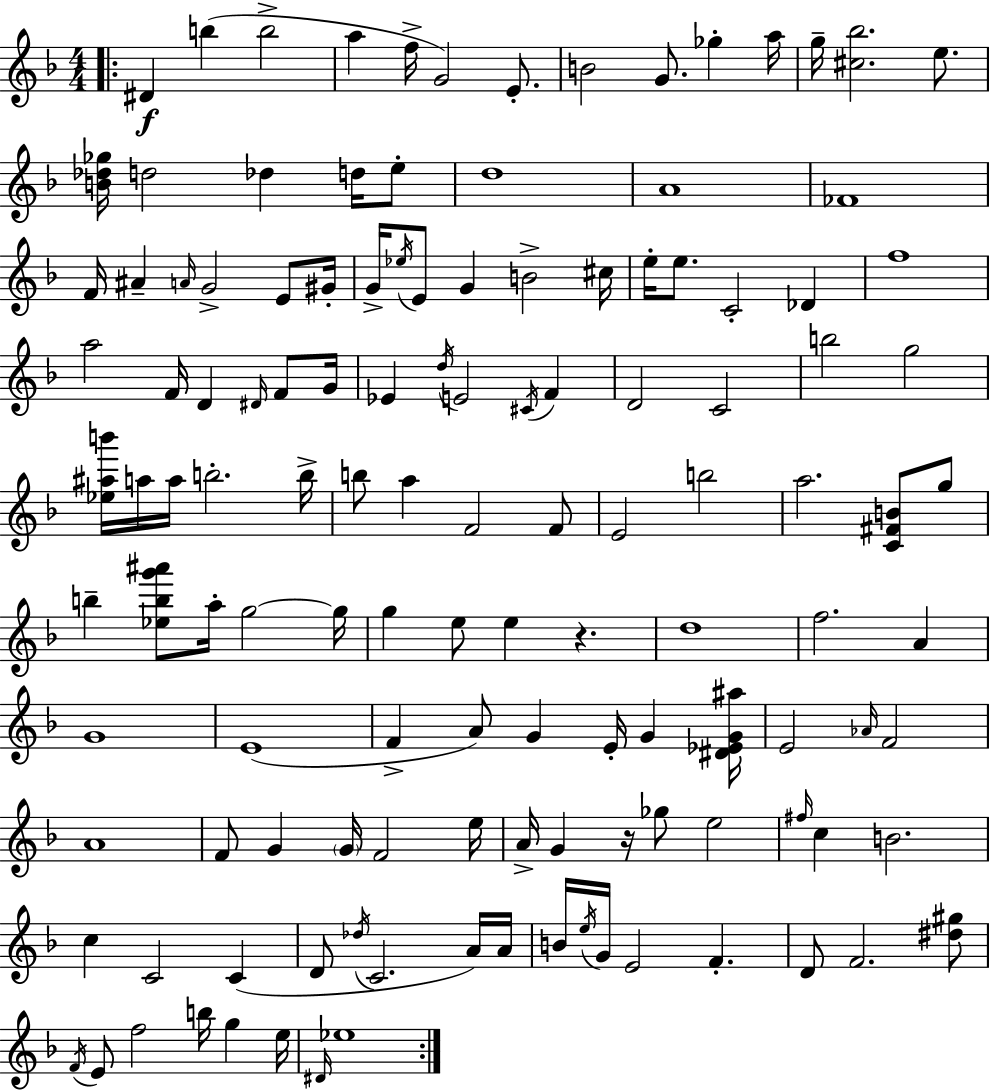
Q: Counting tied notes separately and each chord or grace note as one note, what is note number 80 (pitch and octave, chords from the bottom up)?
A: G4